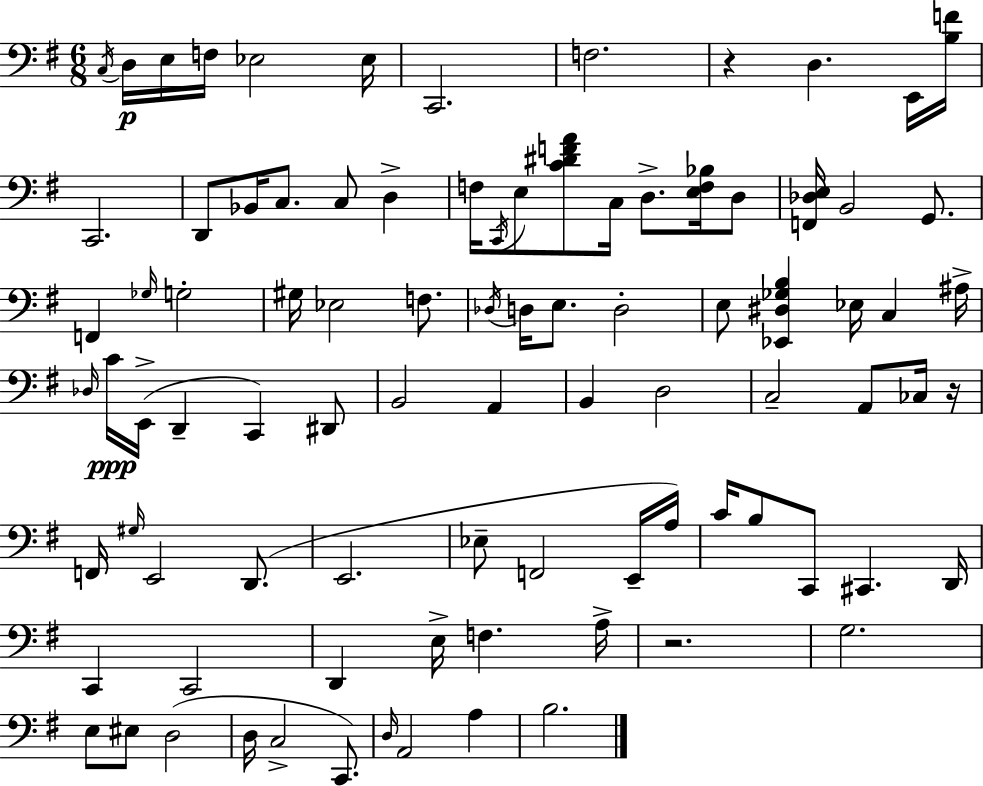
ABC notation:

X:1
T:
M:6/8
L:1/8
K:G clef=bass
{/C,/2} !p!D,/2 E,/2 =F,/2 _E,4 _E,/2 | C,,6 | =F,6 | z2 D,3 E,,/2 [B,=F]/2 |
C,,6 | D,, _B,,/2 C,3/2 C, !accent!D,2 | =F,/2 {/C,,/2} E, [C^D=FA] C,/2 !accent!=D,3/2 [E,=F,_B,]/2 =D, | [=F,,_D,E,]/2 B,,4 G,,3/2 |
=F,,2 {_G,/2} .=G,4 | ^G,/2 _E,4 =F,3/2 | {/_D,/2} =D,/2 E,3/2 .=D,4 | E, [_E,,^D,_G,B,]2 _E,/2 C,2 !accent!^A,/2 |
{_D,/2} !ppp!C/2 (!accent!E,,/2 !tenuto!=D,,2 C,,2) ^D,, | B,,4 A,,2 | B,,2 D,4 | !tenuto!C,4 A,, _C,/2 z/2 |
=F,,/2 {^G,/2} E,,4 (D,,3/2 | E,,6 | !tenuto!_E, =F,,4 !tenuto!=E,,/2 A,/2) | C/2 B, C,, ^C,,3 D,,/2 |
C,,2 C,,4 | D,,2 !accent!E,/2 =F,3 !accent!A,/2 | z6 | G,6 |
E, ^E, (D,4 | D,/2 !accent!C,4 C,,3/2) | {D,/2} A,,4 A,2 | B,6 |]